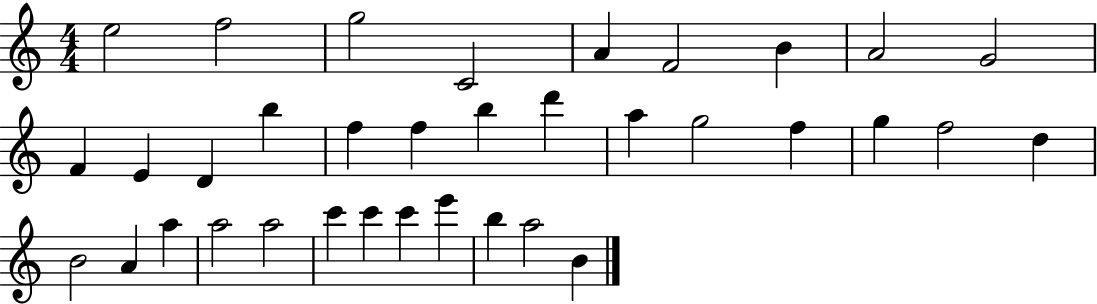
{
  \clef treble
  \numericTimeSignature
  \time 4/4
  \key c \major
  e''2 f''2 | g''2 c'2 | a'4 f'2 b'4 | a'2 g'2 | \break f'4 e'4 d'4 b''4 | f''4 f''4 b''4 d'''4 | a''4 g''2 f''4 | g''4 f''2 d''4 | \break b'2 a'4 a''4 | a''2 a''2 | c'''4 c'''4 c'''4 e'''4 | b''4 a''2 b'4 | \break \bar "|."
}